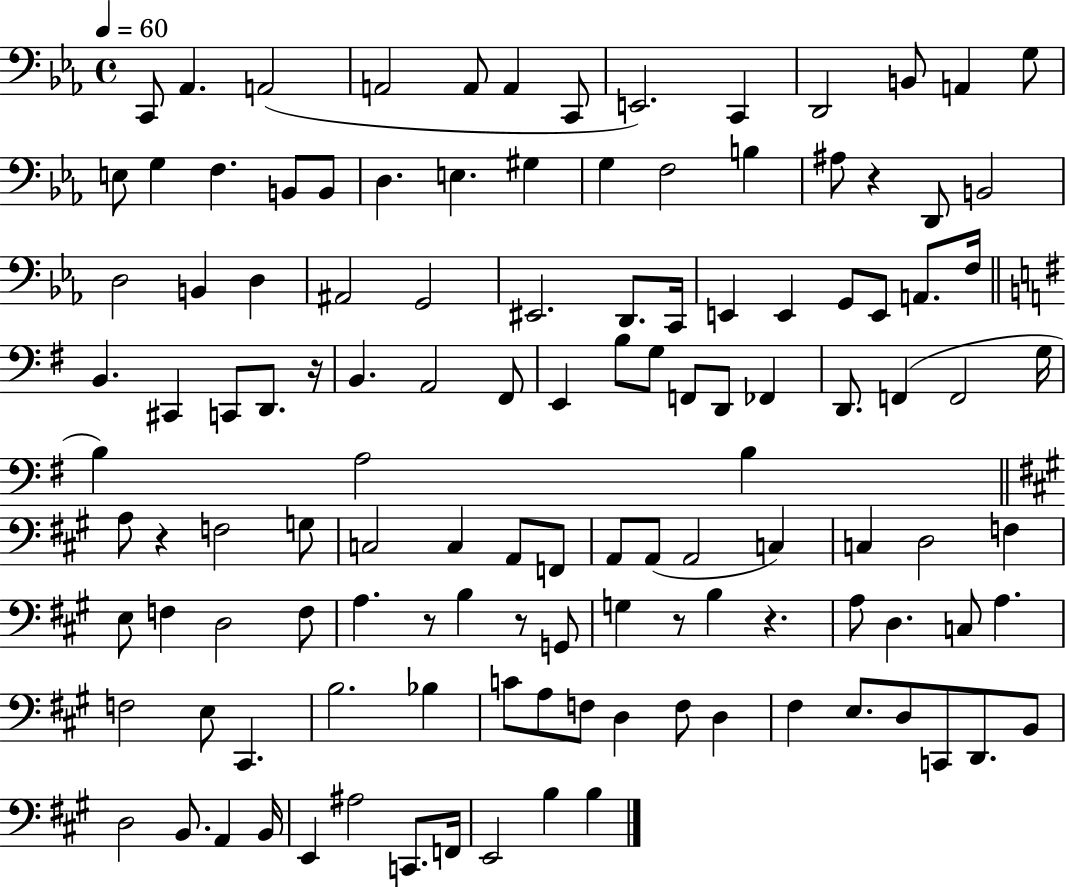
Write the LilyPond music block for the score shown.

{
  \clef bass
  \time 4/4
  \defaultTimeSignature
  \key ees \major
  \tempo 4 = 60
  c,8 aes,4. a,2( | a,2 a,8 a,4 c,8 | e,2.) c,4 | d,2 b,8 a,4 g8 | \break e8 g4 f4. b,8 b,8 | d4. e4. gis4 | g4 f2 b4 | ais8 r4 d,8 b,2 | \break d2 b,4 d4 | ais,2 g,2 | eis,2. d,8. c,16 | e,4 e,4 g,8 e,8 a,8. f16 | \break \bar "||" \break \key g \major b,4. cis,4 c,8 d,8. r16 | b,4. a,2 fis,8 | e,4 b8 g8 f,8 d,8 fes,4 | d,8. f,4( f,2 g16 | \break b4) a2 b4 | \bar "||" \break \key a \major a8 r4 f2 g8 | c2 c4 a,8 f,8 | a,8 a,8( a,2 c4) | c4 d2 f4 | \break e8 f4 d2 f8 | a4. r8 b4 r8 g,8 | g4 r8 b4 r4. | a8 d4. c8 a4. | \break f2 e8 cis,4. | b2. bes4 | c'8 a8 f8 d4 f8 d4 | fis4 e8. d8 c,8 d,8. b,8 | \break d2 b,8. a,4 b,16 | e,4 ais2 c,8. f,16 | e,2 b4 b4 | \bar "|."
}